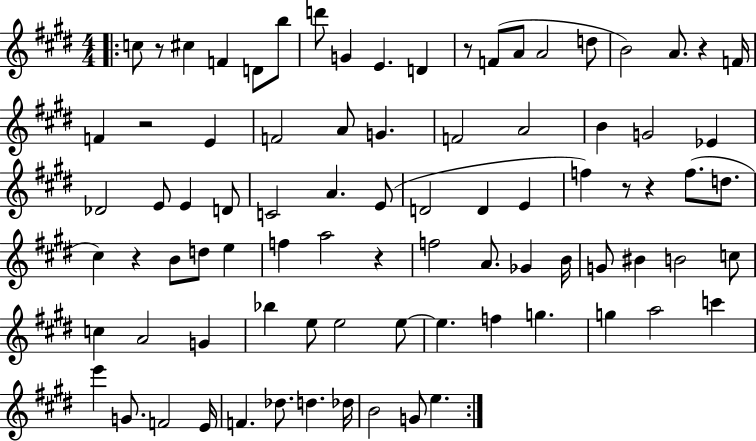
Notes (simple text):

C5/e R/e C#5/q F4/q D4/e B5/e D6/e G4/q E4/q. D4/q R/e F4/e A4/e A4/h D5/e B4/h A4/e. R/q F4/s F4/q R/h E4/q F4/h A4/e G4/q. F4/h A4/h B4/q G4/h Eb4/q Db4/h E4/e E4/q D4/e C4/h A4/q. E4/e D4/h D4/q E4/q F5/q R/e R/q F5/e. D5/e. C#5/q R/q B4/e D5/e E5/q F5/q A5/h R/q F5/h A4/e. Gb4/q B4/s G4/e B#4/q B4/h C5/e C5/q A4/h G4/q Bb5/q E5/e E5/h E5/e E5/q. F5/q G5/q. G5/q A5/h C6/q E6/q G4/e. F4/h E4/s F4/q. Db5/e. D5/q. Db5/s B4/h G4/e E5/q.